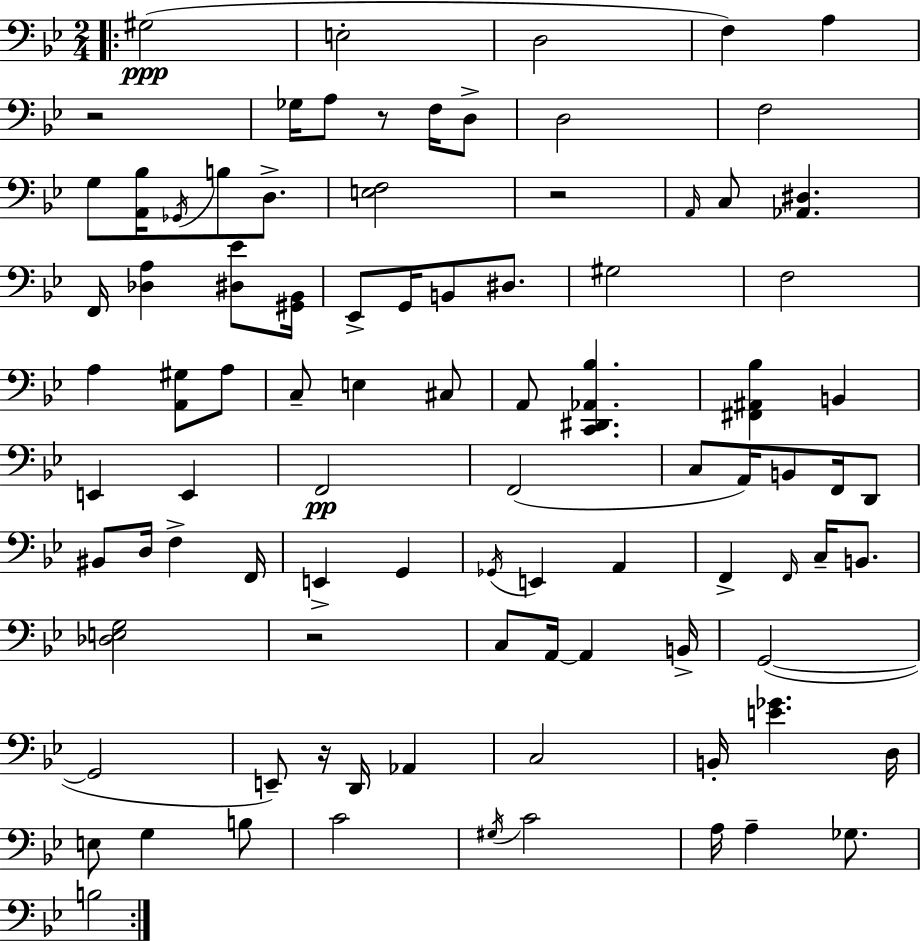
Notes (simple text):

G#3/h E3/h D3/h F3/q A3/q R/h Gb3/s A3/e R/e F3/s D3/e D3/h F3/h G3/e [A2,Bb3]/s {Gb2/s} B3/e D3/e. [E3,F3]/h R/h {A2/s} C3/e [Ab2,D#3]/q. F2/s [Db3,A3]/q [D#3,Eb4]/e [G#2,Bb2]/s Eb2/e G2/s B2/e D#3/e. G#3/h F3/h A3/q [A2,G#3]/e A3/e C3/e E3/q C#3/e A2/e [C2,D#2,Ab2,Bb3]/q. [F#2,A#2,Bb3]/q B2/q E2/q E2/q F2/h F2/h C3/e A2/s B2/e F2/s D2/e B#2/e D3/s F3/q F2/s E2/q G2/q {Gb2/s} E2/q A2/q F2/q {F2/s} C3/s B2/e. [Db3,E3,G3]/h R/h C3/e A2/s A2/q B2/s G2/h G2/h E2/e R/s D2/s Ab2/q C3/h B2/s [E4,Gb4]/q. D3/s E3/e G3/q B3/e C4/h {G#3/s} C4/h A3/s A3/q Gb3/e. B3/h